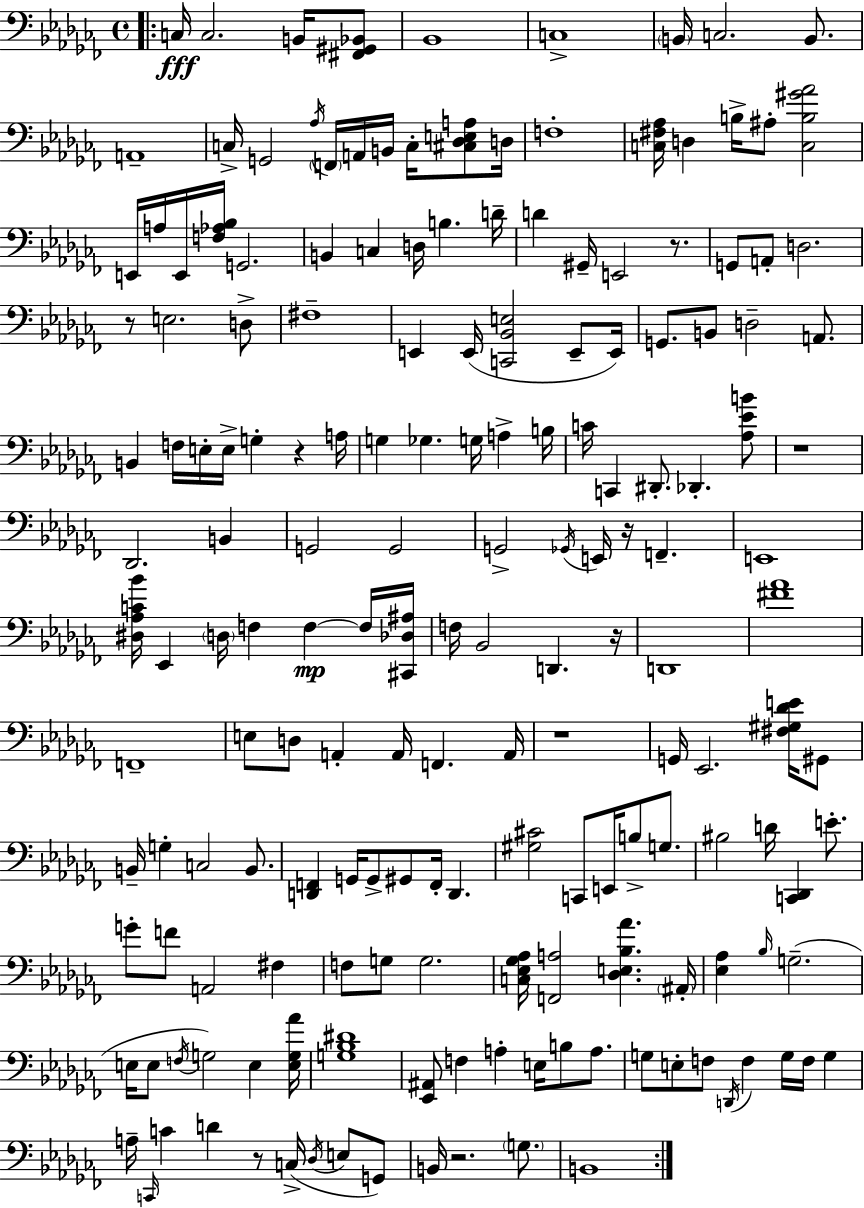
{
  \clef bass
  \time 4/4
  \defaultTimeSignature
  \key aes \minor
  \repeat volta 2 { \bar ".|:" c16\fff c2. b,16 <fis, gis, bes,>8 | bes,1 | c1-> | \parenthesize b,16 c2. b,8. | \break a,1-- | c16-> g,2 \acciaccatura { aes16 } \parenthesize f,16 a,16 b,16 c16-. <cis des e a>8 d16 | f1-. | <c fis aes>16 d4 b16-> ais8-. <c b gis' aes'>2 | \break e,16 a16 e,16 <f aes bes>16 g,2. | b,4 c4 d16 b4. d'16-- | d'4 gis,16-- e,2 r8. | g,8 a,8-. d2. | \break r8 e2. d8-> | fis1-- | e,4 e,16( <c, bes, e>2 e,8-- e,16) | g,8. b,8 d2-- a,8. | \break b,4 f16 e16-. e16-> g4-. r4 a16 | g4 ges4. g16 a4-> b16 | c'16 c,4 dis,8.-. des,4.-. <aes ees' b'>8 | r1 | \break des,2. b,4 | g,2 g,2 | g,2-> \acciaccatura { ges,16 } e,16 r16 f,4.-- | e,1 | \break <dis aes c' bes'>16 ees,4 \parenthesize d16 f4 f4~\mp f16 <cis, des ais>16 | f16 bes,2 d,4. r16 | d,1 | <fis' aes'>1 | \break f,1-- | e8 d8 a,4-. a,16 f,4. a,16 | r1 | g,16 ees,2. <fis gis des' e'>16 gis,8 | \break b,16-- g4-. c2 b,8. | <d, f,>4 g,16 g,8-> gis,8 f,16-. d,4. | <gis cis'>2 c,8 e,16 b8-> g8. | bis2 d'16 <c, des,>4 e'8.-. | \break g'8-. f'8 a,2 fis4 | f8 g8 g2. | <c ees ges aes>16 <f, a>2 <des e bes aes'>4. \parenthesize ais,16-. | <ees aes>4 \grace { bes16 }( g2.-- | \break e16 e8 \acciaccatura { f16 }) g2 e4 <e g aes'>16 | <g bes dis'>1 | <ees, ais,>8 f4 a4-. e16 b8 a8. | g8 e8-. f8 \acciaccatura { d,16 } f4 g16 f16 g4 | \break a16-- \grace { c,16 } c'4 d'4 r8 c16->( \acciaccatura { des16 } e8 g,8) | b,16 r2. \parenthesize g8. | b,1 | }
}